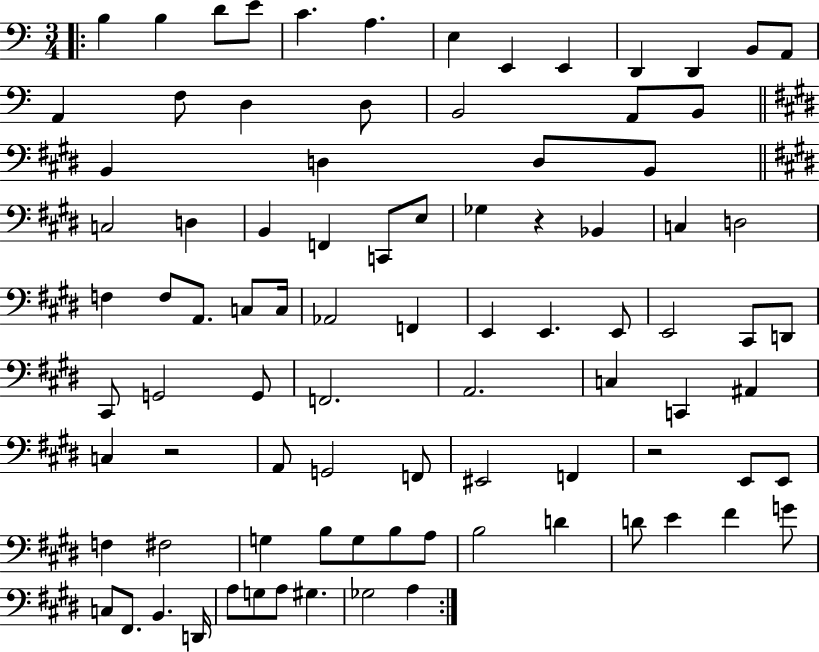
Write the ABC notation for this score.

X:1
T:
M:3/4
L:1/8
K:C clef=bass
|: B,2 B,2 D E | C3 A,3 | E,2 E,,2 E,,2 | D,,2 D,,2 B,, A,, |
A,,2 F, D,2 D, | B,,4 A,, B,, ||
K:E clef=bass
B,,2 =D,2 =D, B,, ||
K:E clef=bass
=C,4 =D,2 | B,,2 =F,,2 =C,, E, | _G,2 z2 _B,,2 | =C,2 =D,4 |
=F,2 =F, A,,3/2 =C, =C,/2 | _A,,4 =F,,2 | E,,2 E,,3 E,, | E,,4 C,, =D,, |
C,, =G,,4 =G,, | =F,,6 | A,,6 | =C,2 =C,,2 ^A,,2 |
=C,2 z4 | A,, =G,,4 =F,, | ^E,,4 =F,,2 | z4 E,, E,, |
=F,2 ^F,4 | =G,2 B, =G, B, A, | B,4 =D2 | =D E2 F2 =G |
=C, F,,3/2 B,,3 =D,,/2 | A, =G, A, ^G,3 | _G,4 A,2 :|